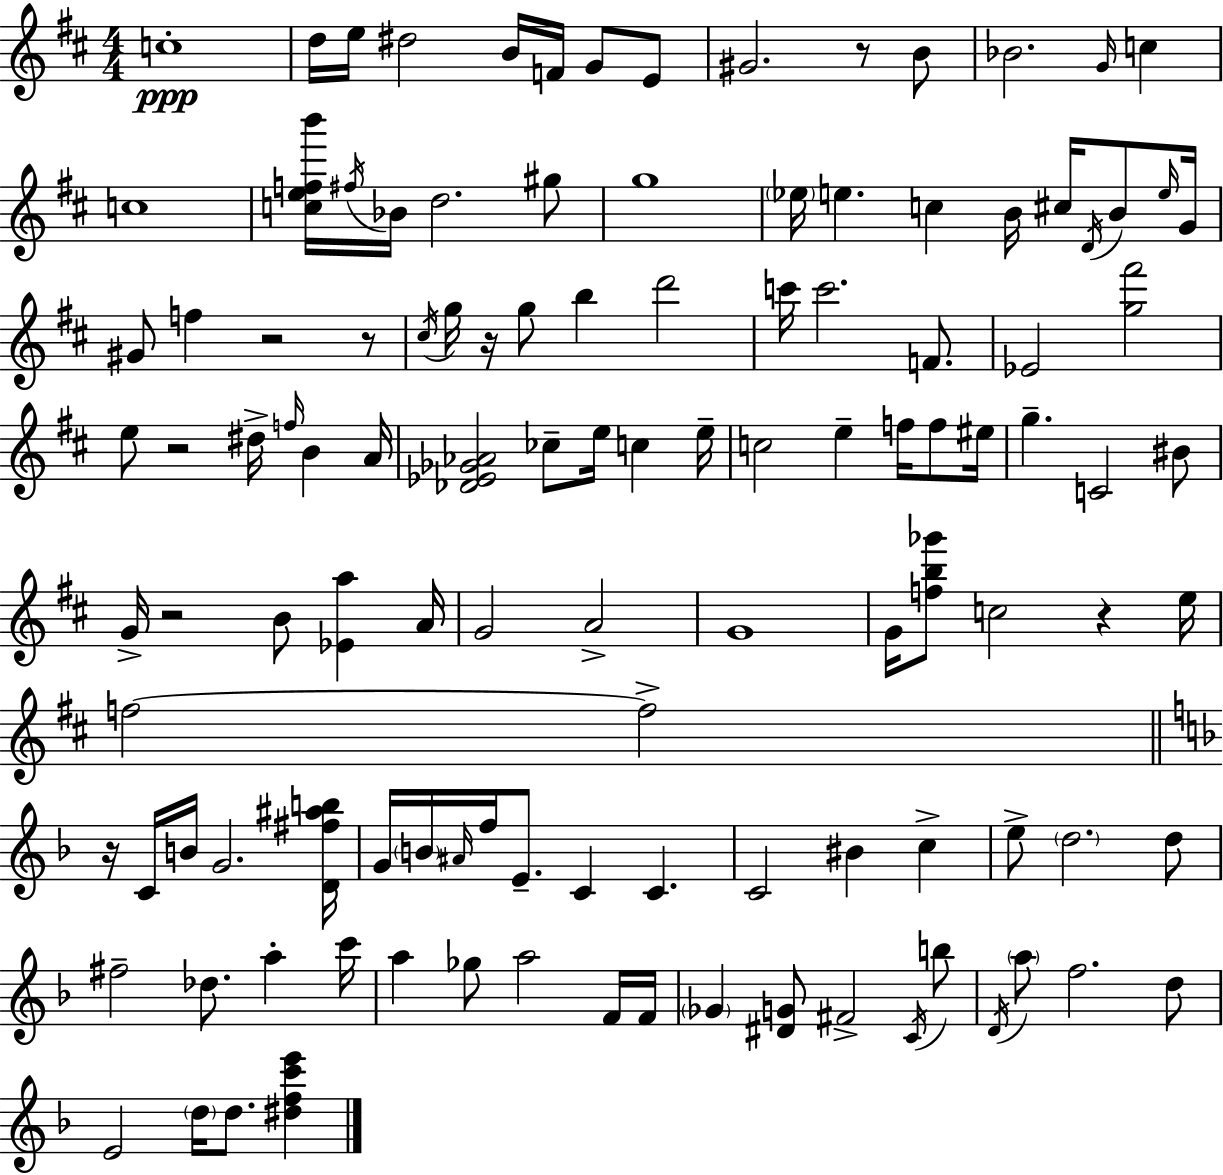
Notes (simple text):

C5/w D5/s E5/s D#5/h B4/s F4/s G4/e E4/e G#4/h. R/e B4/e Bb4/h. {G4/s} C5/q C5/w [C5,E5,F5,B6]/s {F#5/s} Bb4/s D5/h. G#5/e G5/w Eb5/s E5/q. C5/q B4/s C#5/s {D4/s} B4/e {E5/s} G4/s G#4/e F5/q R/h R/e {C#5/s} G5/s R/s G5/e B5/q D6/h C6/s C6/h. F4/e. Eb4/h [G5,F#6]/h E5/e R/h D#5/s {F5/s} B4/q A4/s [Db4,Eb4,Gb4,Ab4]/h Cb5/e E5/s C5/q E5/s C5/h E5/q F5/s F5/e E#5/s G5/q. C4/h B#4/e G4/s R/h B4/e [Eb4,A5]/q A4/s G4/h A4/h G4/w G4/s [F5,B5,Gb6]/e C5/h R/q E5/s F5/h F5/h R/s C4/s B4/s G4/h. [D4,F#5,A#5,B5]/s G4/s B4/s {A#4/s} F5/s E4/e. C4/q C4/q. C4/h B#4/q C5/q E5/e D5/h. D5/e F#5/h Db5/e. A5/q C6/s A5/q Gb5/e A5/h F4/s F4/s Gb4/q [D#4,G4]/e F#4/h {C4/s} B5/e {D4/s} A5/e F5/h. D5/e E4/h D5/s D5/e. [D#5,F5,C6,E6]/q